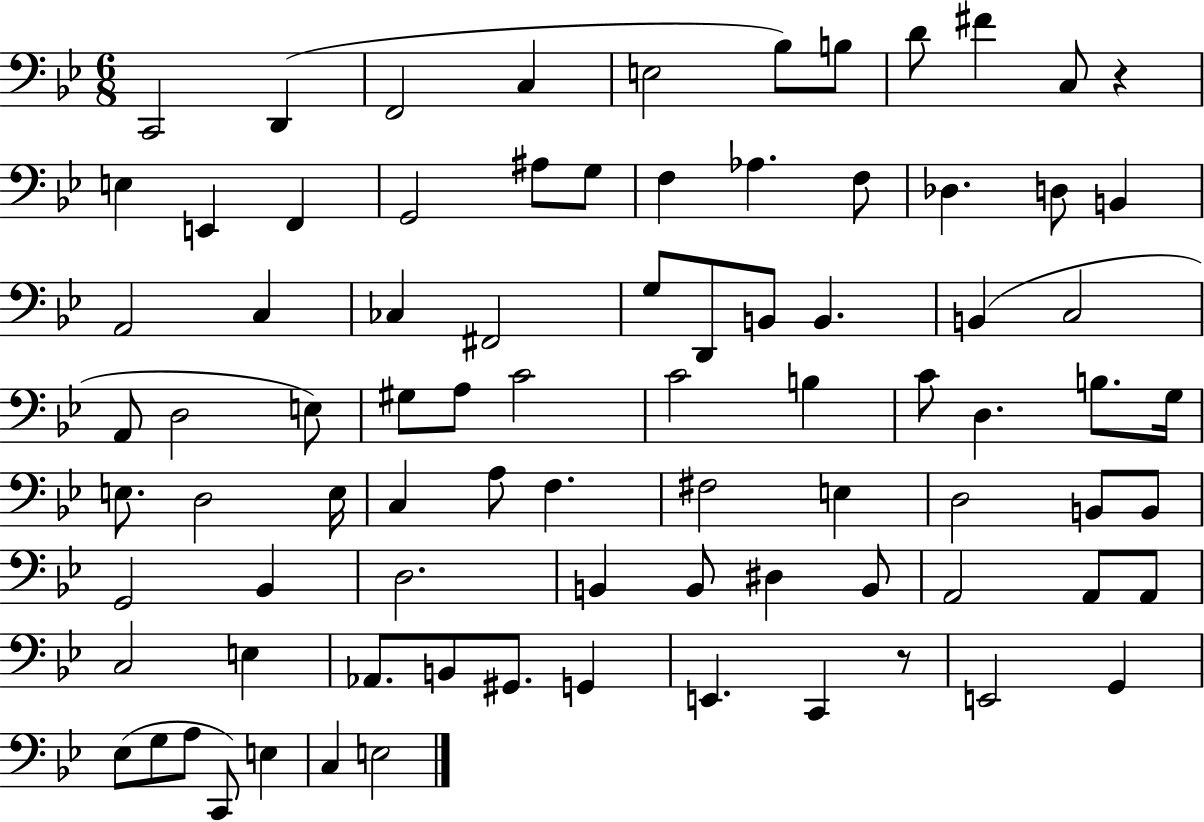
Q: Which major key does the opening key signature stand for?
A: Bb major